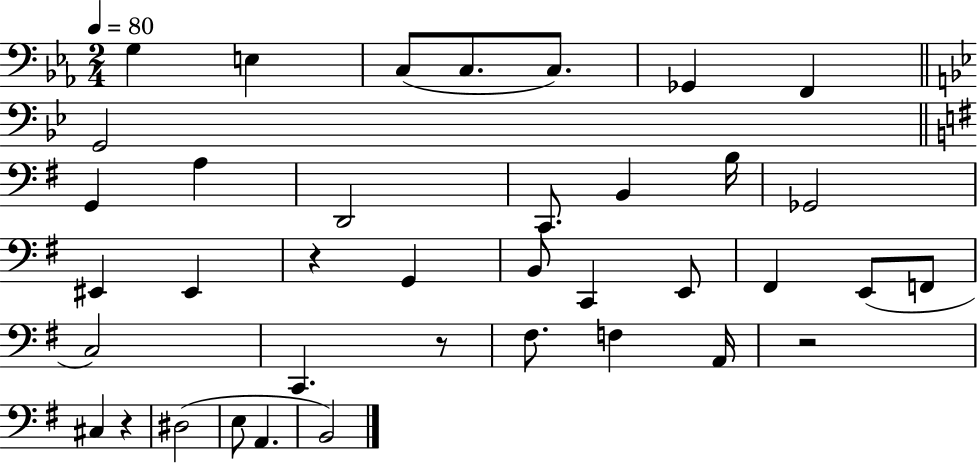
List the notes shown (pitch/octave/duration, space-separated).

G3/q E3/q C3/e C3/e. C3/e. Gb2/q F2/q G2/h G2/q A3/q D2/h C2/e. B2/q B3/s Gb2/h E#2/q E#2/q R/q G2/q B2/e C2/q E2/e F#2/q E2/e F2/e C3/h C2/q. R/e F#3/e. F3/q A2/s R/h C#3/q R/q D#3/h E3/e A2/q. B2/h